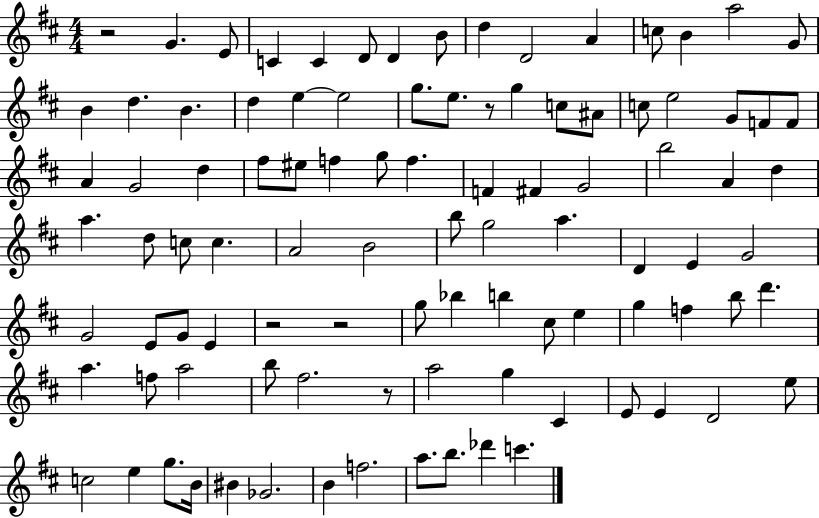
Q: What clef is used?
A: treble